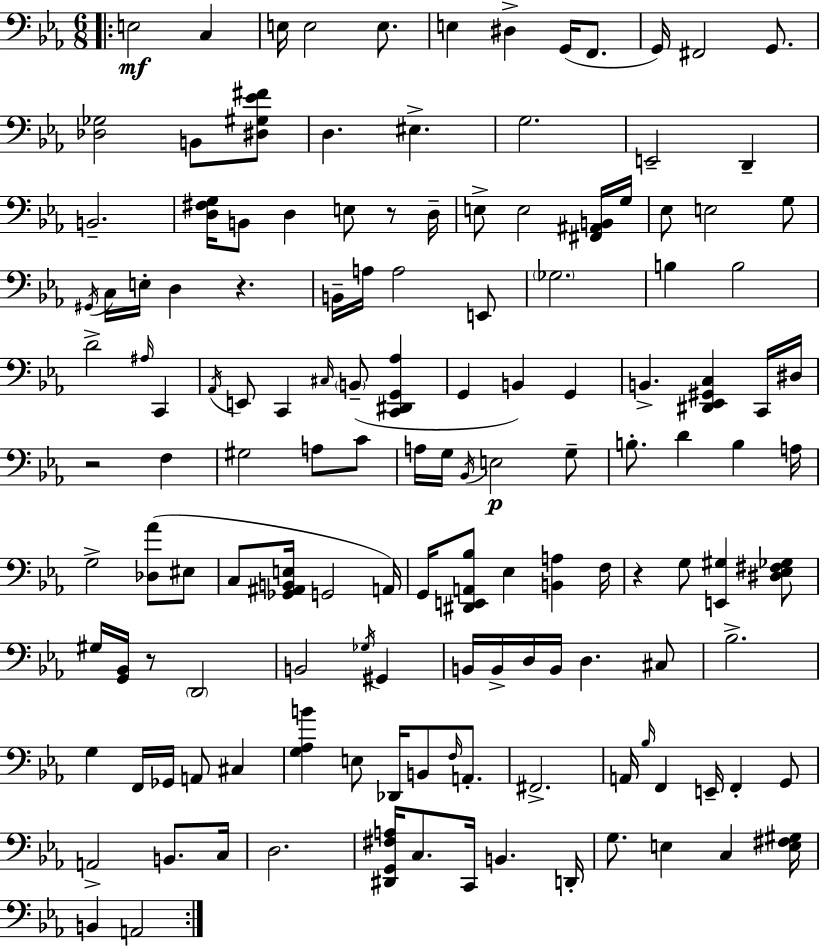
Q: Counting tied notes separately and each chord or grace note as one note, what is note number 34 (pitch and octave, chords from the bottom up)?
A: G#2